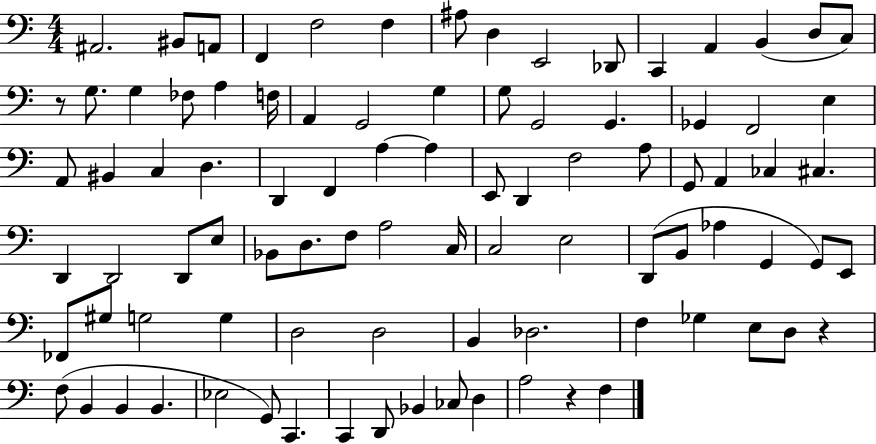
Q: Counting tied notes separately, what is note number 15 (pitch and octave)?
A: C3